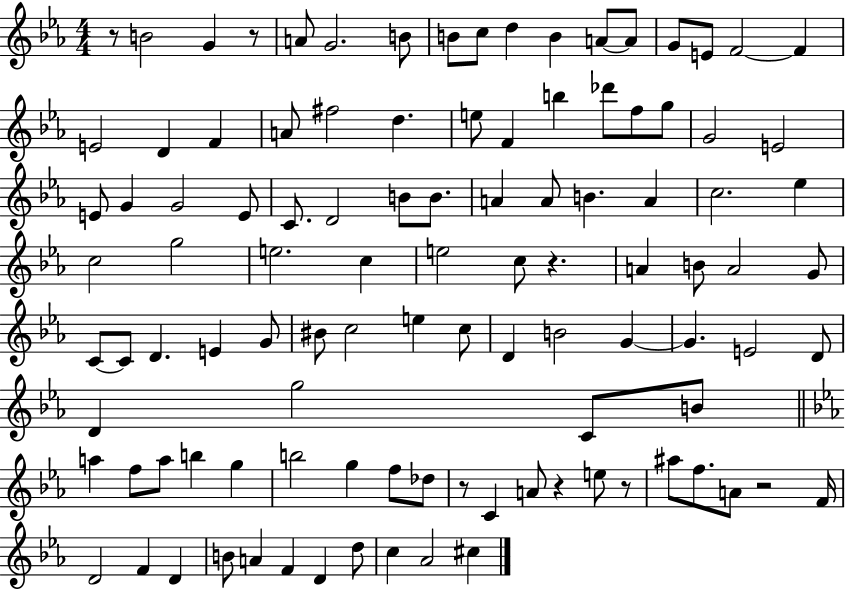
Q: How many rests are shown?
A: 7